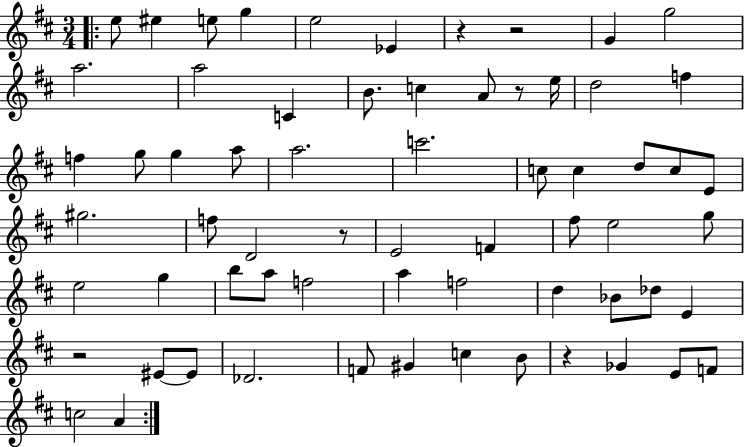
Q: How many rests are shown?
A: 6